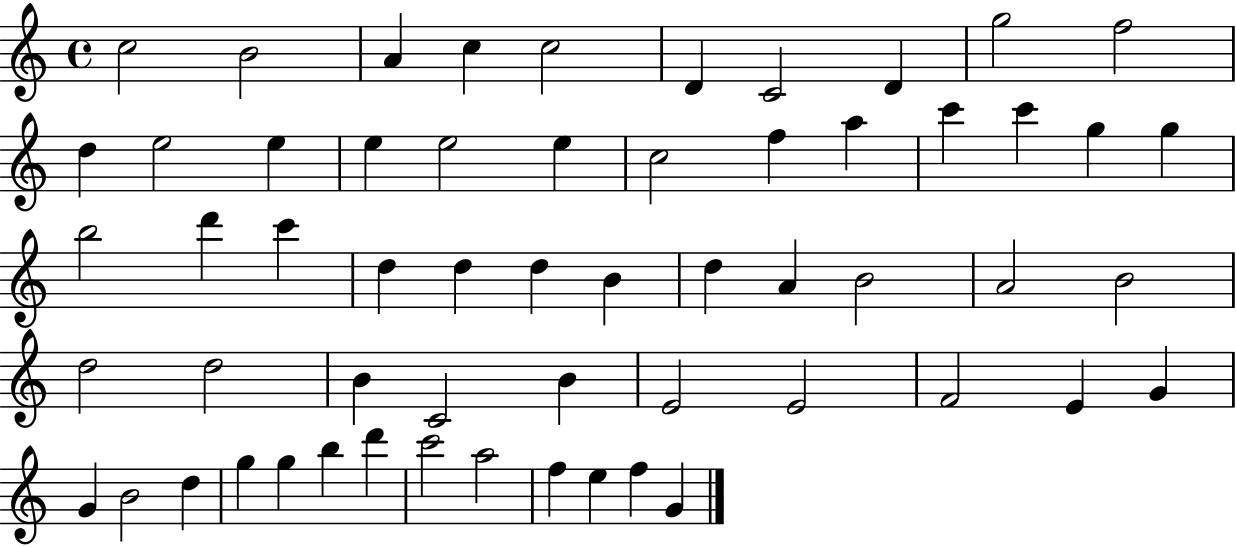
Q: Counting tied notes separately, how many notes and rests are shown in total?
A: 58